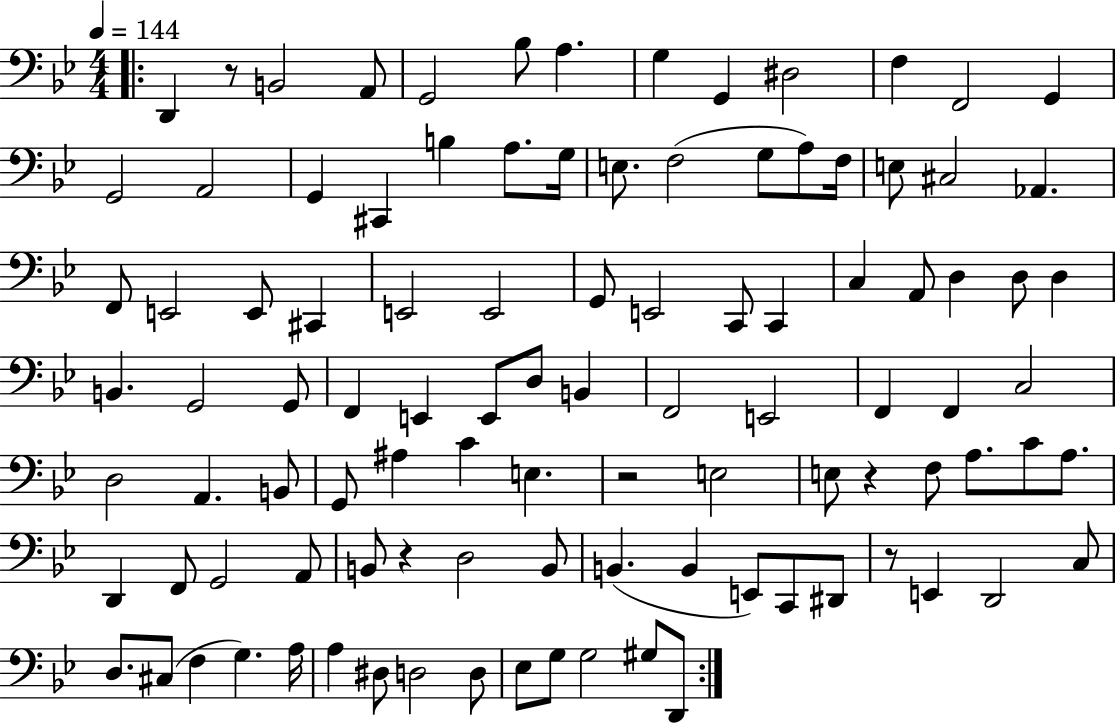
X:1
T:
M:4/4
L:1/8
Q:1/4=144
K:Bb clef=bass
|: D,,2 z =B,,4 A,, | G,,4 B, A,3 | G,2 G,,2 ^D,4 | F,2 F,,4 G,,2 |
G,,4 A,,4 | G,,2 ^C,,2 =B,2 A,3/2 G,/2 | =E,3/2 (F,4 G, A,) F,/2 | =E, ^C,4 _A,,3 |
F,, =E,,4 =E,, ^C,,2 | =E,,4 =E,,4 | G,, =E,,4 C,, C,,2 | C,2 A,, D,2 D, D,2 |
=B,,3 G,,4 G,, | F,,2 =E,,2 =E,, D, =B,,2 | F,,4 =E,,4 | F,,2 F,,2 C,4 |
D,4 A,,3 =B,, | G,, ^A,2 C2 =E,3 | z4 =E,4 | =E, z2 F, A,3/2 C A,3/2 |
D,,2 F,, G,,4 A,, | =B,, z2 D,4 =B,, | (=B,,3 =B,,2 =E,,) C,, ^D,, | z =E,,2 D,,4 C, |
D,3/2 (^C, F,2 G,3) A,/2 | A,2 ^D, =D,4 =D, | E, G, G,4 ^G, D,, :|